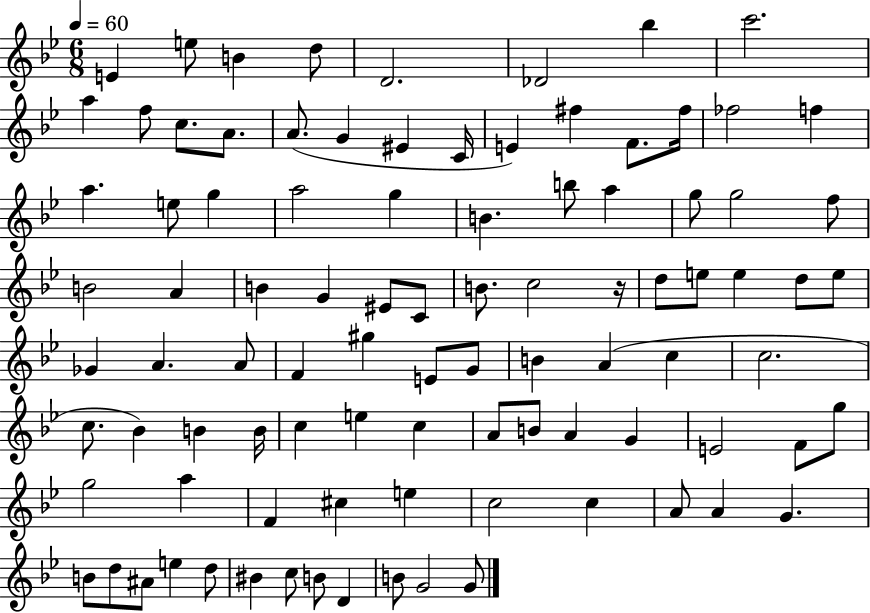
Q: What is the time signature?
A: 6/8